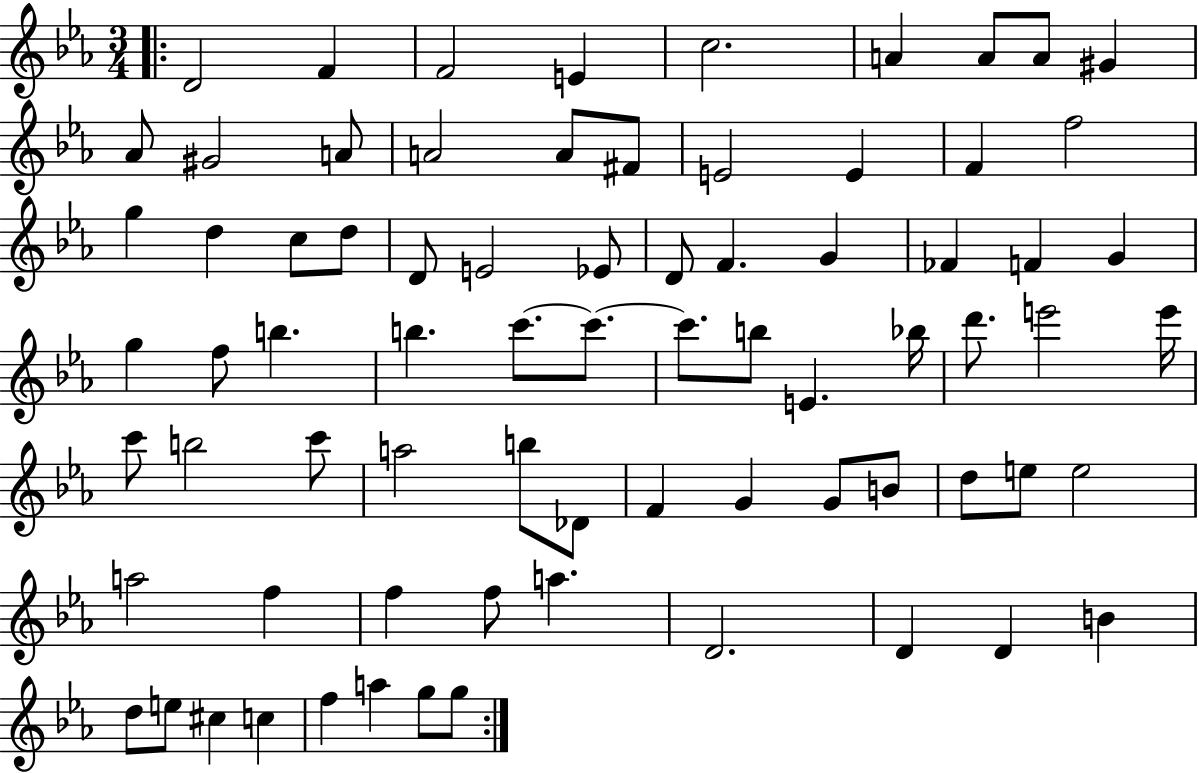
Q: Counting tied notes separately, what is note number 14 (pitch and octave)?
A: A4